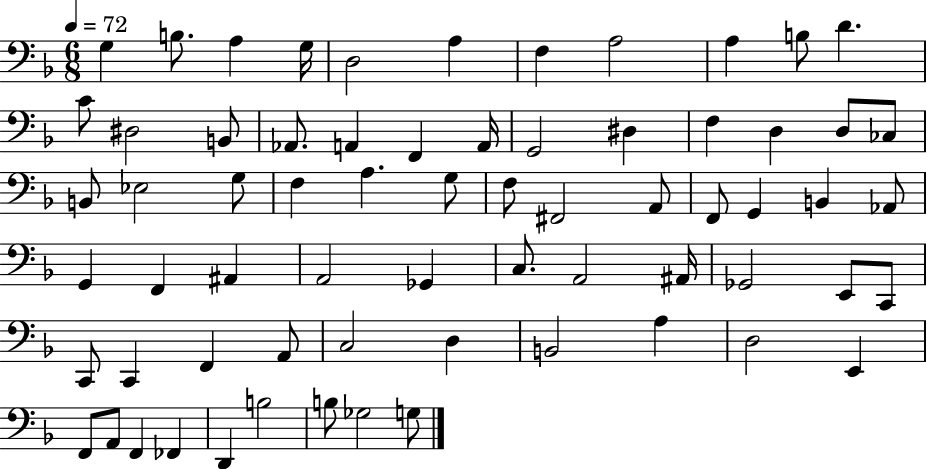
X:1
T:
M:6/8
L:1/8
Q:1/4=72
K:F clef=bass
G,2 =B,3/2 A,2 G,/2 | D,4 A,2 | F,2 A,4 | A,2 =B, D3 |
C ^D,4 =B,, | _A,,3/2 =A,,2 F,,2 =A,,/2 | G,,4 ^D,2 | F,2 D,2 D, _C, |
=B,, _E,4 G, | F,2 A,3 G, | F, ^F,,4 A,, | F,, G,,2 =B,,2 _A,, |
G,,2 F,,2 ^A,,2 | A,,4 _G,,2 | C,3/2 A,,4 ^A,,/2 | _G,,4 E,, C,, |
C,, C,,2 F,,2 A,, | C,4 D,2 | =B,,4 A,2 | D,4 E,,2 |
F,, A,, F,,2 _F,,2 | D,,2 =B,4 | =B, _G,4 =G, |]